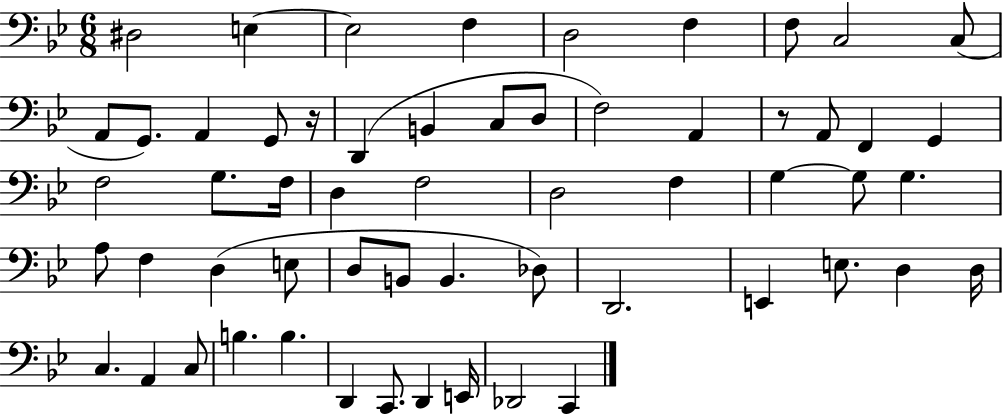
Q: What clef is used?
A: bass